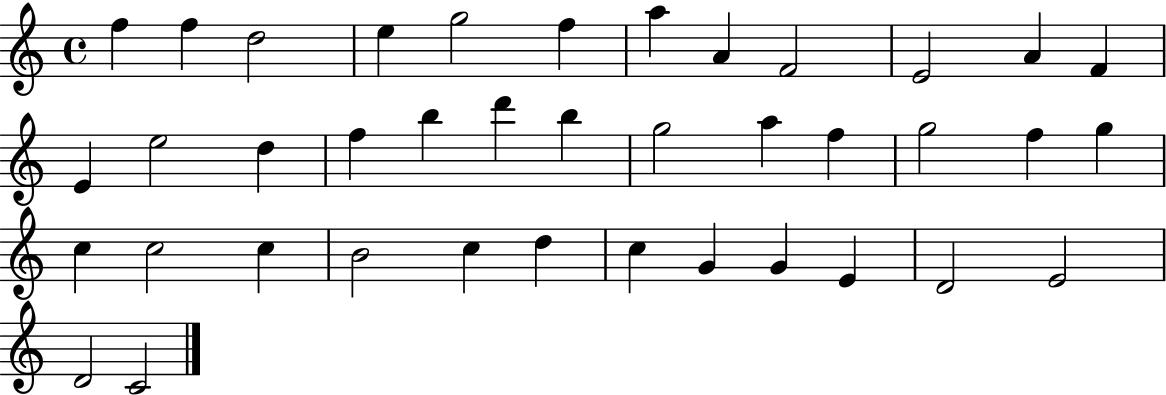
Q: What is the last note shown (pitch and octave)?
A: C4